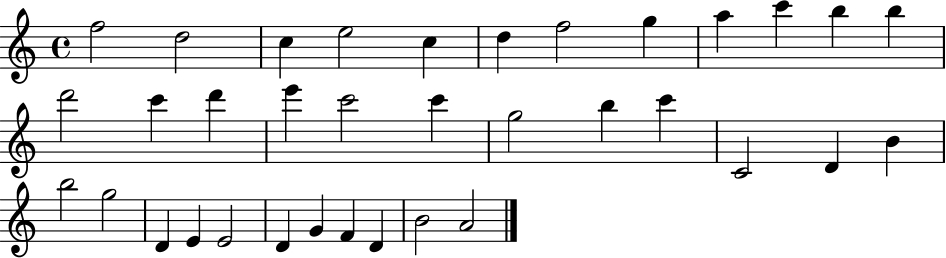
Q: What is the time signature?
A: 4/4